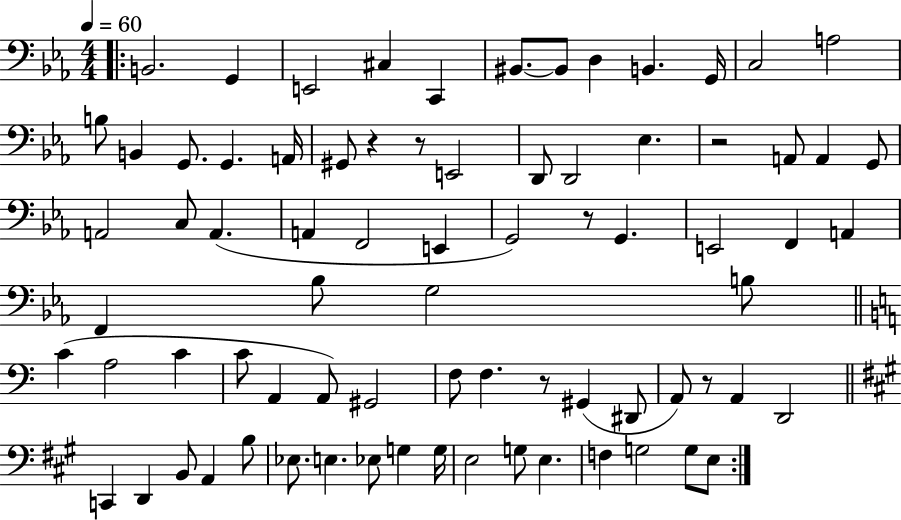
B2/h. G2/q E2/h C#3/q C2/q B#2/e. B#2/e D3/q B2/q. G2/s C3/h A3/h B3/e B2/q G2/e. G2/q. A2/s G#2/e R/q R/e E2/h D2/e D2/h Eb3/q. R/h A2/e A2/q G2/e A2/h C3/e A2/q. A2/q F2/h E2/q G2/h R/e G2/q. E2/h F2/q A2/q F2/q Bb3/e G3/h B3/e C4/q A3/h C4/q C4/e A2/q A2/e G#2/h F3/e F3/q. R/e G#2/q D#2/e A2/e R/e A2/q D2/h C2/q D2/q B2/e A2/q B3/e Eb3/e. E3/q. Eb3/e G3/q G3/s E3/h G3/e E3/q. F3/q G3/h G3/e E3/e